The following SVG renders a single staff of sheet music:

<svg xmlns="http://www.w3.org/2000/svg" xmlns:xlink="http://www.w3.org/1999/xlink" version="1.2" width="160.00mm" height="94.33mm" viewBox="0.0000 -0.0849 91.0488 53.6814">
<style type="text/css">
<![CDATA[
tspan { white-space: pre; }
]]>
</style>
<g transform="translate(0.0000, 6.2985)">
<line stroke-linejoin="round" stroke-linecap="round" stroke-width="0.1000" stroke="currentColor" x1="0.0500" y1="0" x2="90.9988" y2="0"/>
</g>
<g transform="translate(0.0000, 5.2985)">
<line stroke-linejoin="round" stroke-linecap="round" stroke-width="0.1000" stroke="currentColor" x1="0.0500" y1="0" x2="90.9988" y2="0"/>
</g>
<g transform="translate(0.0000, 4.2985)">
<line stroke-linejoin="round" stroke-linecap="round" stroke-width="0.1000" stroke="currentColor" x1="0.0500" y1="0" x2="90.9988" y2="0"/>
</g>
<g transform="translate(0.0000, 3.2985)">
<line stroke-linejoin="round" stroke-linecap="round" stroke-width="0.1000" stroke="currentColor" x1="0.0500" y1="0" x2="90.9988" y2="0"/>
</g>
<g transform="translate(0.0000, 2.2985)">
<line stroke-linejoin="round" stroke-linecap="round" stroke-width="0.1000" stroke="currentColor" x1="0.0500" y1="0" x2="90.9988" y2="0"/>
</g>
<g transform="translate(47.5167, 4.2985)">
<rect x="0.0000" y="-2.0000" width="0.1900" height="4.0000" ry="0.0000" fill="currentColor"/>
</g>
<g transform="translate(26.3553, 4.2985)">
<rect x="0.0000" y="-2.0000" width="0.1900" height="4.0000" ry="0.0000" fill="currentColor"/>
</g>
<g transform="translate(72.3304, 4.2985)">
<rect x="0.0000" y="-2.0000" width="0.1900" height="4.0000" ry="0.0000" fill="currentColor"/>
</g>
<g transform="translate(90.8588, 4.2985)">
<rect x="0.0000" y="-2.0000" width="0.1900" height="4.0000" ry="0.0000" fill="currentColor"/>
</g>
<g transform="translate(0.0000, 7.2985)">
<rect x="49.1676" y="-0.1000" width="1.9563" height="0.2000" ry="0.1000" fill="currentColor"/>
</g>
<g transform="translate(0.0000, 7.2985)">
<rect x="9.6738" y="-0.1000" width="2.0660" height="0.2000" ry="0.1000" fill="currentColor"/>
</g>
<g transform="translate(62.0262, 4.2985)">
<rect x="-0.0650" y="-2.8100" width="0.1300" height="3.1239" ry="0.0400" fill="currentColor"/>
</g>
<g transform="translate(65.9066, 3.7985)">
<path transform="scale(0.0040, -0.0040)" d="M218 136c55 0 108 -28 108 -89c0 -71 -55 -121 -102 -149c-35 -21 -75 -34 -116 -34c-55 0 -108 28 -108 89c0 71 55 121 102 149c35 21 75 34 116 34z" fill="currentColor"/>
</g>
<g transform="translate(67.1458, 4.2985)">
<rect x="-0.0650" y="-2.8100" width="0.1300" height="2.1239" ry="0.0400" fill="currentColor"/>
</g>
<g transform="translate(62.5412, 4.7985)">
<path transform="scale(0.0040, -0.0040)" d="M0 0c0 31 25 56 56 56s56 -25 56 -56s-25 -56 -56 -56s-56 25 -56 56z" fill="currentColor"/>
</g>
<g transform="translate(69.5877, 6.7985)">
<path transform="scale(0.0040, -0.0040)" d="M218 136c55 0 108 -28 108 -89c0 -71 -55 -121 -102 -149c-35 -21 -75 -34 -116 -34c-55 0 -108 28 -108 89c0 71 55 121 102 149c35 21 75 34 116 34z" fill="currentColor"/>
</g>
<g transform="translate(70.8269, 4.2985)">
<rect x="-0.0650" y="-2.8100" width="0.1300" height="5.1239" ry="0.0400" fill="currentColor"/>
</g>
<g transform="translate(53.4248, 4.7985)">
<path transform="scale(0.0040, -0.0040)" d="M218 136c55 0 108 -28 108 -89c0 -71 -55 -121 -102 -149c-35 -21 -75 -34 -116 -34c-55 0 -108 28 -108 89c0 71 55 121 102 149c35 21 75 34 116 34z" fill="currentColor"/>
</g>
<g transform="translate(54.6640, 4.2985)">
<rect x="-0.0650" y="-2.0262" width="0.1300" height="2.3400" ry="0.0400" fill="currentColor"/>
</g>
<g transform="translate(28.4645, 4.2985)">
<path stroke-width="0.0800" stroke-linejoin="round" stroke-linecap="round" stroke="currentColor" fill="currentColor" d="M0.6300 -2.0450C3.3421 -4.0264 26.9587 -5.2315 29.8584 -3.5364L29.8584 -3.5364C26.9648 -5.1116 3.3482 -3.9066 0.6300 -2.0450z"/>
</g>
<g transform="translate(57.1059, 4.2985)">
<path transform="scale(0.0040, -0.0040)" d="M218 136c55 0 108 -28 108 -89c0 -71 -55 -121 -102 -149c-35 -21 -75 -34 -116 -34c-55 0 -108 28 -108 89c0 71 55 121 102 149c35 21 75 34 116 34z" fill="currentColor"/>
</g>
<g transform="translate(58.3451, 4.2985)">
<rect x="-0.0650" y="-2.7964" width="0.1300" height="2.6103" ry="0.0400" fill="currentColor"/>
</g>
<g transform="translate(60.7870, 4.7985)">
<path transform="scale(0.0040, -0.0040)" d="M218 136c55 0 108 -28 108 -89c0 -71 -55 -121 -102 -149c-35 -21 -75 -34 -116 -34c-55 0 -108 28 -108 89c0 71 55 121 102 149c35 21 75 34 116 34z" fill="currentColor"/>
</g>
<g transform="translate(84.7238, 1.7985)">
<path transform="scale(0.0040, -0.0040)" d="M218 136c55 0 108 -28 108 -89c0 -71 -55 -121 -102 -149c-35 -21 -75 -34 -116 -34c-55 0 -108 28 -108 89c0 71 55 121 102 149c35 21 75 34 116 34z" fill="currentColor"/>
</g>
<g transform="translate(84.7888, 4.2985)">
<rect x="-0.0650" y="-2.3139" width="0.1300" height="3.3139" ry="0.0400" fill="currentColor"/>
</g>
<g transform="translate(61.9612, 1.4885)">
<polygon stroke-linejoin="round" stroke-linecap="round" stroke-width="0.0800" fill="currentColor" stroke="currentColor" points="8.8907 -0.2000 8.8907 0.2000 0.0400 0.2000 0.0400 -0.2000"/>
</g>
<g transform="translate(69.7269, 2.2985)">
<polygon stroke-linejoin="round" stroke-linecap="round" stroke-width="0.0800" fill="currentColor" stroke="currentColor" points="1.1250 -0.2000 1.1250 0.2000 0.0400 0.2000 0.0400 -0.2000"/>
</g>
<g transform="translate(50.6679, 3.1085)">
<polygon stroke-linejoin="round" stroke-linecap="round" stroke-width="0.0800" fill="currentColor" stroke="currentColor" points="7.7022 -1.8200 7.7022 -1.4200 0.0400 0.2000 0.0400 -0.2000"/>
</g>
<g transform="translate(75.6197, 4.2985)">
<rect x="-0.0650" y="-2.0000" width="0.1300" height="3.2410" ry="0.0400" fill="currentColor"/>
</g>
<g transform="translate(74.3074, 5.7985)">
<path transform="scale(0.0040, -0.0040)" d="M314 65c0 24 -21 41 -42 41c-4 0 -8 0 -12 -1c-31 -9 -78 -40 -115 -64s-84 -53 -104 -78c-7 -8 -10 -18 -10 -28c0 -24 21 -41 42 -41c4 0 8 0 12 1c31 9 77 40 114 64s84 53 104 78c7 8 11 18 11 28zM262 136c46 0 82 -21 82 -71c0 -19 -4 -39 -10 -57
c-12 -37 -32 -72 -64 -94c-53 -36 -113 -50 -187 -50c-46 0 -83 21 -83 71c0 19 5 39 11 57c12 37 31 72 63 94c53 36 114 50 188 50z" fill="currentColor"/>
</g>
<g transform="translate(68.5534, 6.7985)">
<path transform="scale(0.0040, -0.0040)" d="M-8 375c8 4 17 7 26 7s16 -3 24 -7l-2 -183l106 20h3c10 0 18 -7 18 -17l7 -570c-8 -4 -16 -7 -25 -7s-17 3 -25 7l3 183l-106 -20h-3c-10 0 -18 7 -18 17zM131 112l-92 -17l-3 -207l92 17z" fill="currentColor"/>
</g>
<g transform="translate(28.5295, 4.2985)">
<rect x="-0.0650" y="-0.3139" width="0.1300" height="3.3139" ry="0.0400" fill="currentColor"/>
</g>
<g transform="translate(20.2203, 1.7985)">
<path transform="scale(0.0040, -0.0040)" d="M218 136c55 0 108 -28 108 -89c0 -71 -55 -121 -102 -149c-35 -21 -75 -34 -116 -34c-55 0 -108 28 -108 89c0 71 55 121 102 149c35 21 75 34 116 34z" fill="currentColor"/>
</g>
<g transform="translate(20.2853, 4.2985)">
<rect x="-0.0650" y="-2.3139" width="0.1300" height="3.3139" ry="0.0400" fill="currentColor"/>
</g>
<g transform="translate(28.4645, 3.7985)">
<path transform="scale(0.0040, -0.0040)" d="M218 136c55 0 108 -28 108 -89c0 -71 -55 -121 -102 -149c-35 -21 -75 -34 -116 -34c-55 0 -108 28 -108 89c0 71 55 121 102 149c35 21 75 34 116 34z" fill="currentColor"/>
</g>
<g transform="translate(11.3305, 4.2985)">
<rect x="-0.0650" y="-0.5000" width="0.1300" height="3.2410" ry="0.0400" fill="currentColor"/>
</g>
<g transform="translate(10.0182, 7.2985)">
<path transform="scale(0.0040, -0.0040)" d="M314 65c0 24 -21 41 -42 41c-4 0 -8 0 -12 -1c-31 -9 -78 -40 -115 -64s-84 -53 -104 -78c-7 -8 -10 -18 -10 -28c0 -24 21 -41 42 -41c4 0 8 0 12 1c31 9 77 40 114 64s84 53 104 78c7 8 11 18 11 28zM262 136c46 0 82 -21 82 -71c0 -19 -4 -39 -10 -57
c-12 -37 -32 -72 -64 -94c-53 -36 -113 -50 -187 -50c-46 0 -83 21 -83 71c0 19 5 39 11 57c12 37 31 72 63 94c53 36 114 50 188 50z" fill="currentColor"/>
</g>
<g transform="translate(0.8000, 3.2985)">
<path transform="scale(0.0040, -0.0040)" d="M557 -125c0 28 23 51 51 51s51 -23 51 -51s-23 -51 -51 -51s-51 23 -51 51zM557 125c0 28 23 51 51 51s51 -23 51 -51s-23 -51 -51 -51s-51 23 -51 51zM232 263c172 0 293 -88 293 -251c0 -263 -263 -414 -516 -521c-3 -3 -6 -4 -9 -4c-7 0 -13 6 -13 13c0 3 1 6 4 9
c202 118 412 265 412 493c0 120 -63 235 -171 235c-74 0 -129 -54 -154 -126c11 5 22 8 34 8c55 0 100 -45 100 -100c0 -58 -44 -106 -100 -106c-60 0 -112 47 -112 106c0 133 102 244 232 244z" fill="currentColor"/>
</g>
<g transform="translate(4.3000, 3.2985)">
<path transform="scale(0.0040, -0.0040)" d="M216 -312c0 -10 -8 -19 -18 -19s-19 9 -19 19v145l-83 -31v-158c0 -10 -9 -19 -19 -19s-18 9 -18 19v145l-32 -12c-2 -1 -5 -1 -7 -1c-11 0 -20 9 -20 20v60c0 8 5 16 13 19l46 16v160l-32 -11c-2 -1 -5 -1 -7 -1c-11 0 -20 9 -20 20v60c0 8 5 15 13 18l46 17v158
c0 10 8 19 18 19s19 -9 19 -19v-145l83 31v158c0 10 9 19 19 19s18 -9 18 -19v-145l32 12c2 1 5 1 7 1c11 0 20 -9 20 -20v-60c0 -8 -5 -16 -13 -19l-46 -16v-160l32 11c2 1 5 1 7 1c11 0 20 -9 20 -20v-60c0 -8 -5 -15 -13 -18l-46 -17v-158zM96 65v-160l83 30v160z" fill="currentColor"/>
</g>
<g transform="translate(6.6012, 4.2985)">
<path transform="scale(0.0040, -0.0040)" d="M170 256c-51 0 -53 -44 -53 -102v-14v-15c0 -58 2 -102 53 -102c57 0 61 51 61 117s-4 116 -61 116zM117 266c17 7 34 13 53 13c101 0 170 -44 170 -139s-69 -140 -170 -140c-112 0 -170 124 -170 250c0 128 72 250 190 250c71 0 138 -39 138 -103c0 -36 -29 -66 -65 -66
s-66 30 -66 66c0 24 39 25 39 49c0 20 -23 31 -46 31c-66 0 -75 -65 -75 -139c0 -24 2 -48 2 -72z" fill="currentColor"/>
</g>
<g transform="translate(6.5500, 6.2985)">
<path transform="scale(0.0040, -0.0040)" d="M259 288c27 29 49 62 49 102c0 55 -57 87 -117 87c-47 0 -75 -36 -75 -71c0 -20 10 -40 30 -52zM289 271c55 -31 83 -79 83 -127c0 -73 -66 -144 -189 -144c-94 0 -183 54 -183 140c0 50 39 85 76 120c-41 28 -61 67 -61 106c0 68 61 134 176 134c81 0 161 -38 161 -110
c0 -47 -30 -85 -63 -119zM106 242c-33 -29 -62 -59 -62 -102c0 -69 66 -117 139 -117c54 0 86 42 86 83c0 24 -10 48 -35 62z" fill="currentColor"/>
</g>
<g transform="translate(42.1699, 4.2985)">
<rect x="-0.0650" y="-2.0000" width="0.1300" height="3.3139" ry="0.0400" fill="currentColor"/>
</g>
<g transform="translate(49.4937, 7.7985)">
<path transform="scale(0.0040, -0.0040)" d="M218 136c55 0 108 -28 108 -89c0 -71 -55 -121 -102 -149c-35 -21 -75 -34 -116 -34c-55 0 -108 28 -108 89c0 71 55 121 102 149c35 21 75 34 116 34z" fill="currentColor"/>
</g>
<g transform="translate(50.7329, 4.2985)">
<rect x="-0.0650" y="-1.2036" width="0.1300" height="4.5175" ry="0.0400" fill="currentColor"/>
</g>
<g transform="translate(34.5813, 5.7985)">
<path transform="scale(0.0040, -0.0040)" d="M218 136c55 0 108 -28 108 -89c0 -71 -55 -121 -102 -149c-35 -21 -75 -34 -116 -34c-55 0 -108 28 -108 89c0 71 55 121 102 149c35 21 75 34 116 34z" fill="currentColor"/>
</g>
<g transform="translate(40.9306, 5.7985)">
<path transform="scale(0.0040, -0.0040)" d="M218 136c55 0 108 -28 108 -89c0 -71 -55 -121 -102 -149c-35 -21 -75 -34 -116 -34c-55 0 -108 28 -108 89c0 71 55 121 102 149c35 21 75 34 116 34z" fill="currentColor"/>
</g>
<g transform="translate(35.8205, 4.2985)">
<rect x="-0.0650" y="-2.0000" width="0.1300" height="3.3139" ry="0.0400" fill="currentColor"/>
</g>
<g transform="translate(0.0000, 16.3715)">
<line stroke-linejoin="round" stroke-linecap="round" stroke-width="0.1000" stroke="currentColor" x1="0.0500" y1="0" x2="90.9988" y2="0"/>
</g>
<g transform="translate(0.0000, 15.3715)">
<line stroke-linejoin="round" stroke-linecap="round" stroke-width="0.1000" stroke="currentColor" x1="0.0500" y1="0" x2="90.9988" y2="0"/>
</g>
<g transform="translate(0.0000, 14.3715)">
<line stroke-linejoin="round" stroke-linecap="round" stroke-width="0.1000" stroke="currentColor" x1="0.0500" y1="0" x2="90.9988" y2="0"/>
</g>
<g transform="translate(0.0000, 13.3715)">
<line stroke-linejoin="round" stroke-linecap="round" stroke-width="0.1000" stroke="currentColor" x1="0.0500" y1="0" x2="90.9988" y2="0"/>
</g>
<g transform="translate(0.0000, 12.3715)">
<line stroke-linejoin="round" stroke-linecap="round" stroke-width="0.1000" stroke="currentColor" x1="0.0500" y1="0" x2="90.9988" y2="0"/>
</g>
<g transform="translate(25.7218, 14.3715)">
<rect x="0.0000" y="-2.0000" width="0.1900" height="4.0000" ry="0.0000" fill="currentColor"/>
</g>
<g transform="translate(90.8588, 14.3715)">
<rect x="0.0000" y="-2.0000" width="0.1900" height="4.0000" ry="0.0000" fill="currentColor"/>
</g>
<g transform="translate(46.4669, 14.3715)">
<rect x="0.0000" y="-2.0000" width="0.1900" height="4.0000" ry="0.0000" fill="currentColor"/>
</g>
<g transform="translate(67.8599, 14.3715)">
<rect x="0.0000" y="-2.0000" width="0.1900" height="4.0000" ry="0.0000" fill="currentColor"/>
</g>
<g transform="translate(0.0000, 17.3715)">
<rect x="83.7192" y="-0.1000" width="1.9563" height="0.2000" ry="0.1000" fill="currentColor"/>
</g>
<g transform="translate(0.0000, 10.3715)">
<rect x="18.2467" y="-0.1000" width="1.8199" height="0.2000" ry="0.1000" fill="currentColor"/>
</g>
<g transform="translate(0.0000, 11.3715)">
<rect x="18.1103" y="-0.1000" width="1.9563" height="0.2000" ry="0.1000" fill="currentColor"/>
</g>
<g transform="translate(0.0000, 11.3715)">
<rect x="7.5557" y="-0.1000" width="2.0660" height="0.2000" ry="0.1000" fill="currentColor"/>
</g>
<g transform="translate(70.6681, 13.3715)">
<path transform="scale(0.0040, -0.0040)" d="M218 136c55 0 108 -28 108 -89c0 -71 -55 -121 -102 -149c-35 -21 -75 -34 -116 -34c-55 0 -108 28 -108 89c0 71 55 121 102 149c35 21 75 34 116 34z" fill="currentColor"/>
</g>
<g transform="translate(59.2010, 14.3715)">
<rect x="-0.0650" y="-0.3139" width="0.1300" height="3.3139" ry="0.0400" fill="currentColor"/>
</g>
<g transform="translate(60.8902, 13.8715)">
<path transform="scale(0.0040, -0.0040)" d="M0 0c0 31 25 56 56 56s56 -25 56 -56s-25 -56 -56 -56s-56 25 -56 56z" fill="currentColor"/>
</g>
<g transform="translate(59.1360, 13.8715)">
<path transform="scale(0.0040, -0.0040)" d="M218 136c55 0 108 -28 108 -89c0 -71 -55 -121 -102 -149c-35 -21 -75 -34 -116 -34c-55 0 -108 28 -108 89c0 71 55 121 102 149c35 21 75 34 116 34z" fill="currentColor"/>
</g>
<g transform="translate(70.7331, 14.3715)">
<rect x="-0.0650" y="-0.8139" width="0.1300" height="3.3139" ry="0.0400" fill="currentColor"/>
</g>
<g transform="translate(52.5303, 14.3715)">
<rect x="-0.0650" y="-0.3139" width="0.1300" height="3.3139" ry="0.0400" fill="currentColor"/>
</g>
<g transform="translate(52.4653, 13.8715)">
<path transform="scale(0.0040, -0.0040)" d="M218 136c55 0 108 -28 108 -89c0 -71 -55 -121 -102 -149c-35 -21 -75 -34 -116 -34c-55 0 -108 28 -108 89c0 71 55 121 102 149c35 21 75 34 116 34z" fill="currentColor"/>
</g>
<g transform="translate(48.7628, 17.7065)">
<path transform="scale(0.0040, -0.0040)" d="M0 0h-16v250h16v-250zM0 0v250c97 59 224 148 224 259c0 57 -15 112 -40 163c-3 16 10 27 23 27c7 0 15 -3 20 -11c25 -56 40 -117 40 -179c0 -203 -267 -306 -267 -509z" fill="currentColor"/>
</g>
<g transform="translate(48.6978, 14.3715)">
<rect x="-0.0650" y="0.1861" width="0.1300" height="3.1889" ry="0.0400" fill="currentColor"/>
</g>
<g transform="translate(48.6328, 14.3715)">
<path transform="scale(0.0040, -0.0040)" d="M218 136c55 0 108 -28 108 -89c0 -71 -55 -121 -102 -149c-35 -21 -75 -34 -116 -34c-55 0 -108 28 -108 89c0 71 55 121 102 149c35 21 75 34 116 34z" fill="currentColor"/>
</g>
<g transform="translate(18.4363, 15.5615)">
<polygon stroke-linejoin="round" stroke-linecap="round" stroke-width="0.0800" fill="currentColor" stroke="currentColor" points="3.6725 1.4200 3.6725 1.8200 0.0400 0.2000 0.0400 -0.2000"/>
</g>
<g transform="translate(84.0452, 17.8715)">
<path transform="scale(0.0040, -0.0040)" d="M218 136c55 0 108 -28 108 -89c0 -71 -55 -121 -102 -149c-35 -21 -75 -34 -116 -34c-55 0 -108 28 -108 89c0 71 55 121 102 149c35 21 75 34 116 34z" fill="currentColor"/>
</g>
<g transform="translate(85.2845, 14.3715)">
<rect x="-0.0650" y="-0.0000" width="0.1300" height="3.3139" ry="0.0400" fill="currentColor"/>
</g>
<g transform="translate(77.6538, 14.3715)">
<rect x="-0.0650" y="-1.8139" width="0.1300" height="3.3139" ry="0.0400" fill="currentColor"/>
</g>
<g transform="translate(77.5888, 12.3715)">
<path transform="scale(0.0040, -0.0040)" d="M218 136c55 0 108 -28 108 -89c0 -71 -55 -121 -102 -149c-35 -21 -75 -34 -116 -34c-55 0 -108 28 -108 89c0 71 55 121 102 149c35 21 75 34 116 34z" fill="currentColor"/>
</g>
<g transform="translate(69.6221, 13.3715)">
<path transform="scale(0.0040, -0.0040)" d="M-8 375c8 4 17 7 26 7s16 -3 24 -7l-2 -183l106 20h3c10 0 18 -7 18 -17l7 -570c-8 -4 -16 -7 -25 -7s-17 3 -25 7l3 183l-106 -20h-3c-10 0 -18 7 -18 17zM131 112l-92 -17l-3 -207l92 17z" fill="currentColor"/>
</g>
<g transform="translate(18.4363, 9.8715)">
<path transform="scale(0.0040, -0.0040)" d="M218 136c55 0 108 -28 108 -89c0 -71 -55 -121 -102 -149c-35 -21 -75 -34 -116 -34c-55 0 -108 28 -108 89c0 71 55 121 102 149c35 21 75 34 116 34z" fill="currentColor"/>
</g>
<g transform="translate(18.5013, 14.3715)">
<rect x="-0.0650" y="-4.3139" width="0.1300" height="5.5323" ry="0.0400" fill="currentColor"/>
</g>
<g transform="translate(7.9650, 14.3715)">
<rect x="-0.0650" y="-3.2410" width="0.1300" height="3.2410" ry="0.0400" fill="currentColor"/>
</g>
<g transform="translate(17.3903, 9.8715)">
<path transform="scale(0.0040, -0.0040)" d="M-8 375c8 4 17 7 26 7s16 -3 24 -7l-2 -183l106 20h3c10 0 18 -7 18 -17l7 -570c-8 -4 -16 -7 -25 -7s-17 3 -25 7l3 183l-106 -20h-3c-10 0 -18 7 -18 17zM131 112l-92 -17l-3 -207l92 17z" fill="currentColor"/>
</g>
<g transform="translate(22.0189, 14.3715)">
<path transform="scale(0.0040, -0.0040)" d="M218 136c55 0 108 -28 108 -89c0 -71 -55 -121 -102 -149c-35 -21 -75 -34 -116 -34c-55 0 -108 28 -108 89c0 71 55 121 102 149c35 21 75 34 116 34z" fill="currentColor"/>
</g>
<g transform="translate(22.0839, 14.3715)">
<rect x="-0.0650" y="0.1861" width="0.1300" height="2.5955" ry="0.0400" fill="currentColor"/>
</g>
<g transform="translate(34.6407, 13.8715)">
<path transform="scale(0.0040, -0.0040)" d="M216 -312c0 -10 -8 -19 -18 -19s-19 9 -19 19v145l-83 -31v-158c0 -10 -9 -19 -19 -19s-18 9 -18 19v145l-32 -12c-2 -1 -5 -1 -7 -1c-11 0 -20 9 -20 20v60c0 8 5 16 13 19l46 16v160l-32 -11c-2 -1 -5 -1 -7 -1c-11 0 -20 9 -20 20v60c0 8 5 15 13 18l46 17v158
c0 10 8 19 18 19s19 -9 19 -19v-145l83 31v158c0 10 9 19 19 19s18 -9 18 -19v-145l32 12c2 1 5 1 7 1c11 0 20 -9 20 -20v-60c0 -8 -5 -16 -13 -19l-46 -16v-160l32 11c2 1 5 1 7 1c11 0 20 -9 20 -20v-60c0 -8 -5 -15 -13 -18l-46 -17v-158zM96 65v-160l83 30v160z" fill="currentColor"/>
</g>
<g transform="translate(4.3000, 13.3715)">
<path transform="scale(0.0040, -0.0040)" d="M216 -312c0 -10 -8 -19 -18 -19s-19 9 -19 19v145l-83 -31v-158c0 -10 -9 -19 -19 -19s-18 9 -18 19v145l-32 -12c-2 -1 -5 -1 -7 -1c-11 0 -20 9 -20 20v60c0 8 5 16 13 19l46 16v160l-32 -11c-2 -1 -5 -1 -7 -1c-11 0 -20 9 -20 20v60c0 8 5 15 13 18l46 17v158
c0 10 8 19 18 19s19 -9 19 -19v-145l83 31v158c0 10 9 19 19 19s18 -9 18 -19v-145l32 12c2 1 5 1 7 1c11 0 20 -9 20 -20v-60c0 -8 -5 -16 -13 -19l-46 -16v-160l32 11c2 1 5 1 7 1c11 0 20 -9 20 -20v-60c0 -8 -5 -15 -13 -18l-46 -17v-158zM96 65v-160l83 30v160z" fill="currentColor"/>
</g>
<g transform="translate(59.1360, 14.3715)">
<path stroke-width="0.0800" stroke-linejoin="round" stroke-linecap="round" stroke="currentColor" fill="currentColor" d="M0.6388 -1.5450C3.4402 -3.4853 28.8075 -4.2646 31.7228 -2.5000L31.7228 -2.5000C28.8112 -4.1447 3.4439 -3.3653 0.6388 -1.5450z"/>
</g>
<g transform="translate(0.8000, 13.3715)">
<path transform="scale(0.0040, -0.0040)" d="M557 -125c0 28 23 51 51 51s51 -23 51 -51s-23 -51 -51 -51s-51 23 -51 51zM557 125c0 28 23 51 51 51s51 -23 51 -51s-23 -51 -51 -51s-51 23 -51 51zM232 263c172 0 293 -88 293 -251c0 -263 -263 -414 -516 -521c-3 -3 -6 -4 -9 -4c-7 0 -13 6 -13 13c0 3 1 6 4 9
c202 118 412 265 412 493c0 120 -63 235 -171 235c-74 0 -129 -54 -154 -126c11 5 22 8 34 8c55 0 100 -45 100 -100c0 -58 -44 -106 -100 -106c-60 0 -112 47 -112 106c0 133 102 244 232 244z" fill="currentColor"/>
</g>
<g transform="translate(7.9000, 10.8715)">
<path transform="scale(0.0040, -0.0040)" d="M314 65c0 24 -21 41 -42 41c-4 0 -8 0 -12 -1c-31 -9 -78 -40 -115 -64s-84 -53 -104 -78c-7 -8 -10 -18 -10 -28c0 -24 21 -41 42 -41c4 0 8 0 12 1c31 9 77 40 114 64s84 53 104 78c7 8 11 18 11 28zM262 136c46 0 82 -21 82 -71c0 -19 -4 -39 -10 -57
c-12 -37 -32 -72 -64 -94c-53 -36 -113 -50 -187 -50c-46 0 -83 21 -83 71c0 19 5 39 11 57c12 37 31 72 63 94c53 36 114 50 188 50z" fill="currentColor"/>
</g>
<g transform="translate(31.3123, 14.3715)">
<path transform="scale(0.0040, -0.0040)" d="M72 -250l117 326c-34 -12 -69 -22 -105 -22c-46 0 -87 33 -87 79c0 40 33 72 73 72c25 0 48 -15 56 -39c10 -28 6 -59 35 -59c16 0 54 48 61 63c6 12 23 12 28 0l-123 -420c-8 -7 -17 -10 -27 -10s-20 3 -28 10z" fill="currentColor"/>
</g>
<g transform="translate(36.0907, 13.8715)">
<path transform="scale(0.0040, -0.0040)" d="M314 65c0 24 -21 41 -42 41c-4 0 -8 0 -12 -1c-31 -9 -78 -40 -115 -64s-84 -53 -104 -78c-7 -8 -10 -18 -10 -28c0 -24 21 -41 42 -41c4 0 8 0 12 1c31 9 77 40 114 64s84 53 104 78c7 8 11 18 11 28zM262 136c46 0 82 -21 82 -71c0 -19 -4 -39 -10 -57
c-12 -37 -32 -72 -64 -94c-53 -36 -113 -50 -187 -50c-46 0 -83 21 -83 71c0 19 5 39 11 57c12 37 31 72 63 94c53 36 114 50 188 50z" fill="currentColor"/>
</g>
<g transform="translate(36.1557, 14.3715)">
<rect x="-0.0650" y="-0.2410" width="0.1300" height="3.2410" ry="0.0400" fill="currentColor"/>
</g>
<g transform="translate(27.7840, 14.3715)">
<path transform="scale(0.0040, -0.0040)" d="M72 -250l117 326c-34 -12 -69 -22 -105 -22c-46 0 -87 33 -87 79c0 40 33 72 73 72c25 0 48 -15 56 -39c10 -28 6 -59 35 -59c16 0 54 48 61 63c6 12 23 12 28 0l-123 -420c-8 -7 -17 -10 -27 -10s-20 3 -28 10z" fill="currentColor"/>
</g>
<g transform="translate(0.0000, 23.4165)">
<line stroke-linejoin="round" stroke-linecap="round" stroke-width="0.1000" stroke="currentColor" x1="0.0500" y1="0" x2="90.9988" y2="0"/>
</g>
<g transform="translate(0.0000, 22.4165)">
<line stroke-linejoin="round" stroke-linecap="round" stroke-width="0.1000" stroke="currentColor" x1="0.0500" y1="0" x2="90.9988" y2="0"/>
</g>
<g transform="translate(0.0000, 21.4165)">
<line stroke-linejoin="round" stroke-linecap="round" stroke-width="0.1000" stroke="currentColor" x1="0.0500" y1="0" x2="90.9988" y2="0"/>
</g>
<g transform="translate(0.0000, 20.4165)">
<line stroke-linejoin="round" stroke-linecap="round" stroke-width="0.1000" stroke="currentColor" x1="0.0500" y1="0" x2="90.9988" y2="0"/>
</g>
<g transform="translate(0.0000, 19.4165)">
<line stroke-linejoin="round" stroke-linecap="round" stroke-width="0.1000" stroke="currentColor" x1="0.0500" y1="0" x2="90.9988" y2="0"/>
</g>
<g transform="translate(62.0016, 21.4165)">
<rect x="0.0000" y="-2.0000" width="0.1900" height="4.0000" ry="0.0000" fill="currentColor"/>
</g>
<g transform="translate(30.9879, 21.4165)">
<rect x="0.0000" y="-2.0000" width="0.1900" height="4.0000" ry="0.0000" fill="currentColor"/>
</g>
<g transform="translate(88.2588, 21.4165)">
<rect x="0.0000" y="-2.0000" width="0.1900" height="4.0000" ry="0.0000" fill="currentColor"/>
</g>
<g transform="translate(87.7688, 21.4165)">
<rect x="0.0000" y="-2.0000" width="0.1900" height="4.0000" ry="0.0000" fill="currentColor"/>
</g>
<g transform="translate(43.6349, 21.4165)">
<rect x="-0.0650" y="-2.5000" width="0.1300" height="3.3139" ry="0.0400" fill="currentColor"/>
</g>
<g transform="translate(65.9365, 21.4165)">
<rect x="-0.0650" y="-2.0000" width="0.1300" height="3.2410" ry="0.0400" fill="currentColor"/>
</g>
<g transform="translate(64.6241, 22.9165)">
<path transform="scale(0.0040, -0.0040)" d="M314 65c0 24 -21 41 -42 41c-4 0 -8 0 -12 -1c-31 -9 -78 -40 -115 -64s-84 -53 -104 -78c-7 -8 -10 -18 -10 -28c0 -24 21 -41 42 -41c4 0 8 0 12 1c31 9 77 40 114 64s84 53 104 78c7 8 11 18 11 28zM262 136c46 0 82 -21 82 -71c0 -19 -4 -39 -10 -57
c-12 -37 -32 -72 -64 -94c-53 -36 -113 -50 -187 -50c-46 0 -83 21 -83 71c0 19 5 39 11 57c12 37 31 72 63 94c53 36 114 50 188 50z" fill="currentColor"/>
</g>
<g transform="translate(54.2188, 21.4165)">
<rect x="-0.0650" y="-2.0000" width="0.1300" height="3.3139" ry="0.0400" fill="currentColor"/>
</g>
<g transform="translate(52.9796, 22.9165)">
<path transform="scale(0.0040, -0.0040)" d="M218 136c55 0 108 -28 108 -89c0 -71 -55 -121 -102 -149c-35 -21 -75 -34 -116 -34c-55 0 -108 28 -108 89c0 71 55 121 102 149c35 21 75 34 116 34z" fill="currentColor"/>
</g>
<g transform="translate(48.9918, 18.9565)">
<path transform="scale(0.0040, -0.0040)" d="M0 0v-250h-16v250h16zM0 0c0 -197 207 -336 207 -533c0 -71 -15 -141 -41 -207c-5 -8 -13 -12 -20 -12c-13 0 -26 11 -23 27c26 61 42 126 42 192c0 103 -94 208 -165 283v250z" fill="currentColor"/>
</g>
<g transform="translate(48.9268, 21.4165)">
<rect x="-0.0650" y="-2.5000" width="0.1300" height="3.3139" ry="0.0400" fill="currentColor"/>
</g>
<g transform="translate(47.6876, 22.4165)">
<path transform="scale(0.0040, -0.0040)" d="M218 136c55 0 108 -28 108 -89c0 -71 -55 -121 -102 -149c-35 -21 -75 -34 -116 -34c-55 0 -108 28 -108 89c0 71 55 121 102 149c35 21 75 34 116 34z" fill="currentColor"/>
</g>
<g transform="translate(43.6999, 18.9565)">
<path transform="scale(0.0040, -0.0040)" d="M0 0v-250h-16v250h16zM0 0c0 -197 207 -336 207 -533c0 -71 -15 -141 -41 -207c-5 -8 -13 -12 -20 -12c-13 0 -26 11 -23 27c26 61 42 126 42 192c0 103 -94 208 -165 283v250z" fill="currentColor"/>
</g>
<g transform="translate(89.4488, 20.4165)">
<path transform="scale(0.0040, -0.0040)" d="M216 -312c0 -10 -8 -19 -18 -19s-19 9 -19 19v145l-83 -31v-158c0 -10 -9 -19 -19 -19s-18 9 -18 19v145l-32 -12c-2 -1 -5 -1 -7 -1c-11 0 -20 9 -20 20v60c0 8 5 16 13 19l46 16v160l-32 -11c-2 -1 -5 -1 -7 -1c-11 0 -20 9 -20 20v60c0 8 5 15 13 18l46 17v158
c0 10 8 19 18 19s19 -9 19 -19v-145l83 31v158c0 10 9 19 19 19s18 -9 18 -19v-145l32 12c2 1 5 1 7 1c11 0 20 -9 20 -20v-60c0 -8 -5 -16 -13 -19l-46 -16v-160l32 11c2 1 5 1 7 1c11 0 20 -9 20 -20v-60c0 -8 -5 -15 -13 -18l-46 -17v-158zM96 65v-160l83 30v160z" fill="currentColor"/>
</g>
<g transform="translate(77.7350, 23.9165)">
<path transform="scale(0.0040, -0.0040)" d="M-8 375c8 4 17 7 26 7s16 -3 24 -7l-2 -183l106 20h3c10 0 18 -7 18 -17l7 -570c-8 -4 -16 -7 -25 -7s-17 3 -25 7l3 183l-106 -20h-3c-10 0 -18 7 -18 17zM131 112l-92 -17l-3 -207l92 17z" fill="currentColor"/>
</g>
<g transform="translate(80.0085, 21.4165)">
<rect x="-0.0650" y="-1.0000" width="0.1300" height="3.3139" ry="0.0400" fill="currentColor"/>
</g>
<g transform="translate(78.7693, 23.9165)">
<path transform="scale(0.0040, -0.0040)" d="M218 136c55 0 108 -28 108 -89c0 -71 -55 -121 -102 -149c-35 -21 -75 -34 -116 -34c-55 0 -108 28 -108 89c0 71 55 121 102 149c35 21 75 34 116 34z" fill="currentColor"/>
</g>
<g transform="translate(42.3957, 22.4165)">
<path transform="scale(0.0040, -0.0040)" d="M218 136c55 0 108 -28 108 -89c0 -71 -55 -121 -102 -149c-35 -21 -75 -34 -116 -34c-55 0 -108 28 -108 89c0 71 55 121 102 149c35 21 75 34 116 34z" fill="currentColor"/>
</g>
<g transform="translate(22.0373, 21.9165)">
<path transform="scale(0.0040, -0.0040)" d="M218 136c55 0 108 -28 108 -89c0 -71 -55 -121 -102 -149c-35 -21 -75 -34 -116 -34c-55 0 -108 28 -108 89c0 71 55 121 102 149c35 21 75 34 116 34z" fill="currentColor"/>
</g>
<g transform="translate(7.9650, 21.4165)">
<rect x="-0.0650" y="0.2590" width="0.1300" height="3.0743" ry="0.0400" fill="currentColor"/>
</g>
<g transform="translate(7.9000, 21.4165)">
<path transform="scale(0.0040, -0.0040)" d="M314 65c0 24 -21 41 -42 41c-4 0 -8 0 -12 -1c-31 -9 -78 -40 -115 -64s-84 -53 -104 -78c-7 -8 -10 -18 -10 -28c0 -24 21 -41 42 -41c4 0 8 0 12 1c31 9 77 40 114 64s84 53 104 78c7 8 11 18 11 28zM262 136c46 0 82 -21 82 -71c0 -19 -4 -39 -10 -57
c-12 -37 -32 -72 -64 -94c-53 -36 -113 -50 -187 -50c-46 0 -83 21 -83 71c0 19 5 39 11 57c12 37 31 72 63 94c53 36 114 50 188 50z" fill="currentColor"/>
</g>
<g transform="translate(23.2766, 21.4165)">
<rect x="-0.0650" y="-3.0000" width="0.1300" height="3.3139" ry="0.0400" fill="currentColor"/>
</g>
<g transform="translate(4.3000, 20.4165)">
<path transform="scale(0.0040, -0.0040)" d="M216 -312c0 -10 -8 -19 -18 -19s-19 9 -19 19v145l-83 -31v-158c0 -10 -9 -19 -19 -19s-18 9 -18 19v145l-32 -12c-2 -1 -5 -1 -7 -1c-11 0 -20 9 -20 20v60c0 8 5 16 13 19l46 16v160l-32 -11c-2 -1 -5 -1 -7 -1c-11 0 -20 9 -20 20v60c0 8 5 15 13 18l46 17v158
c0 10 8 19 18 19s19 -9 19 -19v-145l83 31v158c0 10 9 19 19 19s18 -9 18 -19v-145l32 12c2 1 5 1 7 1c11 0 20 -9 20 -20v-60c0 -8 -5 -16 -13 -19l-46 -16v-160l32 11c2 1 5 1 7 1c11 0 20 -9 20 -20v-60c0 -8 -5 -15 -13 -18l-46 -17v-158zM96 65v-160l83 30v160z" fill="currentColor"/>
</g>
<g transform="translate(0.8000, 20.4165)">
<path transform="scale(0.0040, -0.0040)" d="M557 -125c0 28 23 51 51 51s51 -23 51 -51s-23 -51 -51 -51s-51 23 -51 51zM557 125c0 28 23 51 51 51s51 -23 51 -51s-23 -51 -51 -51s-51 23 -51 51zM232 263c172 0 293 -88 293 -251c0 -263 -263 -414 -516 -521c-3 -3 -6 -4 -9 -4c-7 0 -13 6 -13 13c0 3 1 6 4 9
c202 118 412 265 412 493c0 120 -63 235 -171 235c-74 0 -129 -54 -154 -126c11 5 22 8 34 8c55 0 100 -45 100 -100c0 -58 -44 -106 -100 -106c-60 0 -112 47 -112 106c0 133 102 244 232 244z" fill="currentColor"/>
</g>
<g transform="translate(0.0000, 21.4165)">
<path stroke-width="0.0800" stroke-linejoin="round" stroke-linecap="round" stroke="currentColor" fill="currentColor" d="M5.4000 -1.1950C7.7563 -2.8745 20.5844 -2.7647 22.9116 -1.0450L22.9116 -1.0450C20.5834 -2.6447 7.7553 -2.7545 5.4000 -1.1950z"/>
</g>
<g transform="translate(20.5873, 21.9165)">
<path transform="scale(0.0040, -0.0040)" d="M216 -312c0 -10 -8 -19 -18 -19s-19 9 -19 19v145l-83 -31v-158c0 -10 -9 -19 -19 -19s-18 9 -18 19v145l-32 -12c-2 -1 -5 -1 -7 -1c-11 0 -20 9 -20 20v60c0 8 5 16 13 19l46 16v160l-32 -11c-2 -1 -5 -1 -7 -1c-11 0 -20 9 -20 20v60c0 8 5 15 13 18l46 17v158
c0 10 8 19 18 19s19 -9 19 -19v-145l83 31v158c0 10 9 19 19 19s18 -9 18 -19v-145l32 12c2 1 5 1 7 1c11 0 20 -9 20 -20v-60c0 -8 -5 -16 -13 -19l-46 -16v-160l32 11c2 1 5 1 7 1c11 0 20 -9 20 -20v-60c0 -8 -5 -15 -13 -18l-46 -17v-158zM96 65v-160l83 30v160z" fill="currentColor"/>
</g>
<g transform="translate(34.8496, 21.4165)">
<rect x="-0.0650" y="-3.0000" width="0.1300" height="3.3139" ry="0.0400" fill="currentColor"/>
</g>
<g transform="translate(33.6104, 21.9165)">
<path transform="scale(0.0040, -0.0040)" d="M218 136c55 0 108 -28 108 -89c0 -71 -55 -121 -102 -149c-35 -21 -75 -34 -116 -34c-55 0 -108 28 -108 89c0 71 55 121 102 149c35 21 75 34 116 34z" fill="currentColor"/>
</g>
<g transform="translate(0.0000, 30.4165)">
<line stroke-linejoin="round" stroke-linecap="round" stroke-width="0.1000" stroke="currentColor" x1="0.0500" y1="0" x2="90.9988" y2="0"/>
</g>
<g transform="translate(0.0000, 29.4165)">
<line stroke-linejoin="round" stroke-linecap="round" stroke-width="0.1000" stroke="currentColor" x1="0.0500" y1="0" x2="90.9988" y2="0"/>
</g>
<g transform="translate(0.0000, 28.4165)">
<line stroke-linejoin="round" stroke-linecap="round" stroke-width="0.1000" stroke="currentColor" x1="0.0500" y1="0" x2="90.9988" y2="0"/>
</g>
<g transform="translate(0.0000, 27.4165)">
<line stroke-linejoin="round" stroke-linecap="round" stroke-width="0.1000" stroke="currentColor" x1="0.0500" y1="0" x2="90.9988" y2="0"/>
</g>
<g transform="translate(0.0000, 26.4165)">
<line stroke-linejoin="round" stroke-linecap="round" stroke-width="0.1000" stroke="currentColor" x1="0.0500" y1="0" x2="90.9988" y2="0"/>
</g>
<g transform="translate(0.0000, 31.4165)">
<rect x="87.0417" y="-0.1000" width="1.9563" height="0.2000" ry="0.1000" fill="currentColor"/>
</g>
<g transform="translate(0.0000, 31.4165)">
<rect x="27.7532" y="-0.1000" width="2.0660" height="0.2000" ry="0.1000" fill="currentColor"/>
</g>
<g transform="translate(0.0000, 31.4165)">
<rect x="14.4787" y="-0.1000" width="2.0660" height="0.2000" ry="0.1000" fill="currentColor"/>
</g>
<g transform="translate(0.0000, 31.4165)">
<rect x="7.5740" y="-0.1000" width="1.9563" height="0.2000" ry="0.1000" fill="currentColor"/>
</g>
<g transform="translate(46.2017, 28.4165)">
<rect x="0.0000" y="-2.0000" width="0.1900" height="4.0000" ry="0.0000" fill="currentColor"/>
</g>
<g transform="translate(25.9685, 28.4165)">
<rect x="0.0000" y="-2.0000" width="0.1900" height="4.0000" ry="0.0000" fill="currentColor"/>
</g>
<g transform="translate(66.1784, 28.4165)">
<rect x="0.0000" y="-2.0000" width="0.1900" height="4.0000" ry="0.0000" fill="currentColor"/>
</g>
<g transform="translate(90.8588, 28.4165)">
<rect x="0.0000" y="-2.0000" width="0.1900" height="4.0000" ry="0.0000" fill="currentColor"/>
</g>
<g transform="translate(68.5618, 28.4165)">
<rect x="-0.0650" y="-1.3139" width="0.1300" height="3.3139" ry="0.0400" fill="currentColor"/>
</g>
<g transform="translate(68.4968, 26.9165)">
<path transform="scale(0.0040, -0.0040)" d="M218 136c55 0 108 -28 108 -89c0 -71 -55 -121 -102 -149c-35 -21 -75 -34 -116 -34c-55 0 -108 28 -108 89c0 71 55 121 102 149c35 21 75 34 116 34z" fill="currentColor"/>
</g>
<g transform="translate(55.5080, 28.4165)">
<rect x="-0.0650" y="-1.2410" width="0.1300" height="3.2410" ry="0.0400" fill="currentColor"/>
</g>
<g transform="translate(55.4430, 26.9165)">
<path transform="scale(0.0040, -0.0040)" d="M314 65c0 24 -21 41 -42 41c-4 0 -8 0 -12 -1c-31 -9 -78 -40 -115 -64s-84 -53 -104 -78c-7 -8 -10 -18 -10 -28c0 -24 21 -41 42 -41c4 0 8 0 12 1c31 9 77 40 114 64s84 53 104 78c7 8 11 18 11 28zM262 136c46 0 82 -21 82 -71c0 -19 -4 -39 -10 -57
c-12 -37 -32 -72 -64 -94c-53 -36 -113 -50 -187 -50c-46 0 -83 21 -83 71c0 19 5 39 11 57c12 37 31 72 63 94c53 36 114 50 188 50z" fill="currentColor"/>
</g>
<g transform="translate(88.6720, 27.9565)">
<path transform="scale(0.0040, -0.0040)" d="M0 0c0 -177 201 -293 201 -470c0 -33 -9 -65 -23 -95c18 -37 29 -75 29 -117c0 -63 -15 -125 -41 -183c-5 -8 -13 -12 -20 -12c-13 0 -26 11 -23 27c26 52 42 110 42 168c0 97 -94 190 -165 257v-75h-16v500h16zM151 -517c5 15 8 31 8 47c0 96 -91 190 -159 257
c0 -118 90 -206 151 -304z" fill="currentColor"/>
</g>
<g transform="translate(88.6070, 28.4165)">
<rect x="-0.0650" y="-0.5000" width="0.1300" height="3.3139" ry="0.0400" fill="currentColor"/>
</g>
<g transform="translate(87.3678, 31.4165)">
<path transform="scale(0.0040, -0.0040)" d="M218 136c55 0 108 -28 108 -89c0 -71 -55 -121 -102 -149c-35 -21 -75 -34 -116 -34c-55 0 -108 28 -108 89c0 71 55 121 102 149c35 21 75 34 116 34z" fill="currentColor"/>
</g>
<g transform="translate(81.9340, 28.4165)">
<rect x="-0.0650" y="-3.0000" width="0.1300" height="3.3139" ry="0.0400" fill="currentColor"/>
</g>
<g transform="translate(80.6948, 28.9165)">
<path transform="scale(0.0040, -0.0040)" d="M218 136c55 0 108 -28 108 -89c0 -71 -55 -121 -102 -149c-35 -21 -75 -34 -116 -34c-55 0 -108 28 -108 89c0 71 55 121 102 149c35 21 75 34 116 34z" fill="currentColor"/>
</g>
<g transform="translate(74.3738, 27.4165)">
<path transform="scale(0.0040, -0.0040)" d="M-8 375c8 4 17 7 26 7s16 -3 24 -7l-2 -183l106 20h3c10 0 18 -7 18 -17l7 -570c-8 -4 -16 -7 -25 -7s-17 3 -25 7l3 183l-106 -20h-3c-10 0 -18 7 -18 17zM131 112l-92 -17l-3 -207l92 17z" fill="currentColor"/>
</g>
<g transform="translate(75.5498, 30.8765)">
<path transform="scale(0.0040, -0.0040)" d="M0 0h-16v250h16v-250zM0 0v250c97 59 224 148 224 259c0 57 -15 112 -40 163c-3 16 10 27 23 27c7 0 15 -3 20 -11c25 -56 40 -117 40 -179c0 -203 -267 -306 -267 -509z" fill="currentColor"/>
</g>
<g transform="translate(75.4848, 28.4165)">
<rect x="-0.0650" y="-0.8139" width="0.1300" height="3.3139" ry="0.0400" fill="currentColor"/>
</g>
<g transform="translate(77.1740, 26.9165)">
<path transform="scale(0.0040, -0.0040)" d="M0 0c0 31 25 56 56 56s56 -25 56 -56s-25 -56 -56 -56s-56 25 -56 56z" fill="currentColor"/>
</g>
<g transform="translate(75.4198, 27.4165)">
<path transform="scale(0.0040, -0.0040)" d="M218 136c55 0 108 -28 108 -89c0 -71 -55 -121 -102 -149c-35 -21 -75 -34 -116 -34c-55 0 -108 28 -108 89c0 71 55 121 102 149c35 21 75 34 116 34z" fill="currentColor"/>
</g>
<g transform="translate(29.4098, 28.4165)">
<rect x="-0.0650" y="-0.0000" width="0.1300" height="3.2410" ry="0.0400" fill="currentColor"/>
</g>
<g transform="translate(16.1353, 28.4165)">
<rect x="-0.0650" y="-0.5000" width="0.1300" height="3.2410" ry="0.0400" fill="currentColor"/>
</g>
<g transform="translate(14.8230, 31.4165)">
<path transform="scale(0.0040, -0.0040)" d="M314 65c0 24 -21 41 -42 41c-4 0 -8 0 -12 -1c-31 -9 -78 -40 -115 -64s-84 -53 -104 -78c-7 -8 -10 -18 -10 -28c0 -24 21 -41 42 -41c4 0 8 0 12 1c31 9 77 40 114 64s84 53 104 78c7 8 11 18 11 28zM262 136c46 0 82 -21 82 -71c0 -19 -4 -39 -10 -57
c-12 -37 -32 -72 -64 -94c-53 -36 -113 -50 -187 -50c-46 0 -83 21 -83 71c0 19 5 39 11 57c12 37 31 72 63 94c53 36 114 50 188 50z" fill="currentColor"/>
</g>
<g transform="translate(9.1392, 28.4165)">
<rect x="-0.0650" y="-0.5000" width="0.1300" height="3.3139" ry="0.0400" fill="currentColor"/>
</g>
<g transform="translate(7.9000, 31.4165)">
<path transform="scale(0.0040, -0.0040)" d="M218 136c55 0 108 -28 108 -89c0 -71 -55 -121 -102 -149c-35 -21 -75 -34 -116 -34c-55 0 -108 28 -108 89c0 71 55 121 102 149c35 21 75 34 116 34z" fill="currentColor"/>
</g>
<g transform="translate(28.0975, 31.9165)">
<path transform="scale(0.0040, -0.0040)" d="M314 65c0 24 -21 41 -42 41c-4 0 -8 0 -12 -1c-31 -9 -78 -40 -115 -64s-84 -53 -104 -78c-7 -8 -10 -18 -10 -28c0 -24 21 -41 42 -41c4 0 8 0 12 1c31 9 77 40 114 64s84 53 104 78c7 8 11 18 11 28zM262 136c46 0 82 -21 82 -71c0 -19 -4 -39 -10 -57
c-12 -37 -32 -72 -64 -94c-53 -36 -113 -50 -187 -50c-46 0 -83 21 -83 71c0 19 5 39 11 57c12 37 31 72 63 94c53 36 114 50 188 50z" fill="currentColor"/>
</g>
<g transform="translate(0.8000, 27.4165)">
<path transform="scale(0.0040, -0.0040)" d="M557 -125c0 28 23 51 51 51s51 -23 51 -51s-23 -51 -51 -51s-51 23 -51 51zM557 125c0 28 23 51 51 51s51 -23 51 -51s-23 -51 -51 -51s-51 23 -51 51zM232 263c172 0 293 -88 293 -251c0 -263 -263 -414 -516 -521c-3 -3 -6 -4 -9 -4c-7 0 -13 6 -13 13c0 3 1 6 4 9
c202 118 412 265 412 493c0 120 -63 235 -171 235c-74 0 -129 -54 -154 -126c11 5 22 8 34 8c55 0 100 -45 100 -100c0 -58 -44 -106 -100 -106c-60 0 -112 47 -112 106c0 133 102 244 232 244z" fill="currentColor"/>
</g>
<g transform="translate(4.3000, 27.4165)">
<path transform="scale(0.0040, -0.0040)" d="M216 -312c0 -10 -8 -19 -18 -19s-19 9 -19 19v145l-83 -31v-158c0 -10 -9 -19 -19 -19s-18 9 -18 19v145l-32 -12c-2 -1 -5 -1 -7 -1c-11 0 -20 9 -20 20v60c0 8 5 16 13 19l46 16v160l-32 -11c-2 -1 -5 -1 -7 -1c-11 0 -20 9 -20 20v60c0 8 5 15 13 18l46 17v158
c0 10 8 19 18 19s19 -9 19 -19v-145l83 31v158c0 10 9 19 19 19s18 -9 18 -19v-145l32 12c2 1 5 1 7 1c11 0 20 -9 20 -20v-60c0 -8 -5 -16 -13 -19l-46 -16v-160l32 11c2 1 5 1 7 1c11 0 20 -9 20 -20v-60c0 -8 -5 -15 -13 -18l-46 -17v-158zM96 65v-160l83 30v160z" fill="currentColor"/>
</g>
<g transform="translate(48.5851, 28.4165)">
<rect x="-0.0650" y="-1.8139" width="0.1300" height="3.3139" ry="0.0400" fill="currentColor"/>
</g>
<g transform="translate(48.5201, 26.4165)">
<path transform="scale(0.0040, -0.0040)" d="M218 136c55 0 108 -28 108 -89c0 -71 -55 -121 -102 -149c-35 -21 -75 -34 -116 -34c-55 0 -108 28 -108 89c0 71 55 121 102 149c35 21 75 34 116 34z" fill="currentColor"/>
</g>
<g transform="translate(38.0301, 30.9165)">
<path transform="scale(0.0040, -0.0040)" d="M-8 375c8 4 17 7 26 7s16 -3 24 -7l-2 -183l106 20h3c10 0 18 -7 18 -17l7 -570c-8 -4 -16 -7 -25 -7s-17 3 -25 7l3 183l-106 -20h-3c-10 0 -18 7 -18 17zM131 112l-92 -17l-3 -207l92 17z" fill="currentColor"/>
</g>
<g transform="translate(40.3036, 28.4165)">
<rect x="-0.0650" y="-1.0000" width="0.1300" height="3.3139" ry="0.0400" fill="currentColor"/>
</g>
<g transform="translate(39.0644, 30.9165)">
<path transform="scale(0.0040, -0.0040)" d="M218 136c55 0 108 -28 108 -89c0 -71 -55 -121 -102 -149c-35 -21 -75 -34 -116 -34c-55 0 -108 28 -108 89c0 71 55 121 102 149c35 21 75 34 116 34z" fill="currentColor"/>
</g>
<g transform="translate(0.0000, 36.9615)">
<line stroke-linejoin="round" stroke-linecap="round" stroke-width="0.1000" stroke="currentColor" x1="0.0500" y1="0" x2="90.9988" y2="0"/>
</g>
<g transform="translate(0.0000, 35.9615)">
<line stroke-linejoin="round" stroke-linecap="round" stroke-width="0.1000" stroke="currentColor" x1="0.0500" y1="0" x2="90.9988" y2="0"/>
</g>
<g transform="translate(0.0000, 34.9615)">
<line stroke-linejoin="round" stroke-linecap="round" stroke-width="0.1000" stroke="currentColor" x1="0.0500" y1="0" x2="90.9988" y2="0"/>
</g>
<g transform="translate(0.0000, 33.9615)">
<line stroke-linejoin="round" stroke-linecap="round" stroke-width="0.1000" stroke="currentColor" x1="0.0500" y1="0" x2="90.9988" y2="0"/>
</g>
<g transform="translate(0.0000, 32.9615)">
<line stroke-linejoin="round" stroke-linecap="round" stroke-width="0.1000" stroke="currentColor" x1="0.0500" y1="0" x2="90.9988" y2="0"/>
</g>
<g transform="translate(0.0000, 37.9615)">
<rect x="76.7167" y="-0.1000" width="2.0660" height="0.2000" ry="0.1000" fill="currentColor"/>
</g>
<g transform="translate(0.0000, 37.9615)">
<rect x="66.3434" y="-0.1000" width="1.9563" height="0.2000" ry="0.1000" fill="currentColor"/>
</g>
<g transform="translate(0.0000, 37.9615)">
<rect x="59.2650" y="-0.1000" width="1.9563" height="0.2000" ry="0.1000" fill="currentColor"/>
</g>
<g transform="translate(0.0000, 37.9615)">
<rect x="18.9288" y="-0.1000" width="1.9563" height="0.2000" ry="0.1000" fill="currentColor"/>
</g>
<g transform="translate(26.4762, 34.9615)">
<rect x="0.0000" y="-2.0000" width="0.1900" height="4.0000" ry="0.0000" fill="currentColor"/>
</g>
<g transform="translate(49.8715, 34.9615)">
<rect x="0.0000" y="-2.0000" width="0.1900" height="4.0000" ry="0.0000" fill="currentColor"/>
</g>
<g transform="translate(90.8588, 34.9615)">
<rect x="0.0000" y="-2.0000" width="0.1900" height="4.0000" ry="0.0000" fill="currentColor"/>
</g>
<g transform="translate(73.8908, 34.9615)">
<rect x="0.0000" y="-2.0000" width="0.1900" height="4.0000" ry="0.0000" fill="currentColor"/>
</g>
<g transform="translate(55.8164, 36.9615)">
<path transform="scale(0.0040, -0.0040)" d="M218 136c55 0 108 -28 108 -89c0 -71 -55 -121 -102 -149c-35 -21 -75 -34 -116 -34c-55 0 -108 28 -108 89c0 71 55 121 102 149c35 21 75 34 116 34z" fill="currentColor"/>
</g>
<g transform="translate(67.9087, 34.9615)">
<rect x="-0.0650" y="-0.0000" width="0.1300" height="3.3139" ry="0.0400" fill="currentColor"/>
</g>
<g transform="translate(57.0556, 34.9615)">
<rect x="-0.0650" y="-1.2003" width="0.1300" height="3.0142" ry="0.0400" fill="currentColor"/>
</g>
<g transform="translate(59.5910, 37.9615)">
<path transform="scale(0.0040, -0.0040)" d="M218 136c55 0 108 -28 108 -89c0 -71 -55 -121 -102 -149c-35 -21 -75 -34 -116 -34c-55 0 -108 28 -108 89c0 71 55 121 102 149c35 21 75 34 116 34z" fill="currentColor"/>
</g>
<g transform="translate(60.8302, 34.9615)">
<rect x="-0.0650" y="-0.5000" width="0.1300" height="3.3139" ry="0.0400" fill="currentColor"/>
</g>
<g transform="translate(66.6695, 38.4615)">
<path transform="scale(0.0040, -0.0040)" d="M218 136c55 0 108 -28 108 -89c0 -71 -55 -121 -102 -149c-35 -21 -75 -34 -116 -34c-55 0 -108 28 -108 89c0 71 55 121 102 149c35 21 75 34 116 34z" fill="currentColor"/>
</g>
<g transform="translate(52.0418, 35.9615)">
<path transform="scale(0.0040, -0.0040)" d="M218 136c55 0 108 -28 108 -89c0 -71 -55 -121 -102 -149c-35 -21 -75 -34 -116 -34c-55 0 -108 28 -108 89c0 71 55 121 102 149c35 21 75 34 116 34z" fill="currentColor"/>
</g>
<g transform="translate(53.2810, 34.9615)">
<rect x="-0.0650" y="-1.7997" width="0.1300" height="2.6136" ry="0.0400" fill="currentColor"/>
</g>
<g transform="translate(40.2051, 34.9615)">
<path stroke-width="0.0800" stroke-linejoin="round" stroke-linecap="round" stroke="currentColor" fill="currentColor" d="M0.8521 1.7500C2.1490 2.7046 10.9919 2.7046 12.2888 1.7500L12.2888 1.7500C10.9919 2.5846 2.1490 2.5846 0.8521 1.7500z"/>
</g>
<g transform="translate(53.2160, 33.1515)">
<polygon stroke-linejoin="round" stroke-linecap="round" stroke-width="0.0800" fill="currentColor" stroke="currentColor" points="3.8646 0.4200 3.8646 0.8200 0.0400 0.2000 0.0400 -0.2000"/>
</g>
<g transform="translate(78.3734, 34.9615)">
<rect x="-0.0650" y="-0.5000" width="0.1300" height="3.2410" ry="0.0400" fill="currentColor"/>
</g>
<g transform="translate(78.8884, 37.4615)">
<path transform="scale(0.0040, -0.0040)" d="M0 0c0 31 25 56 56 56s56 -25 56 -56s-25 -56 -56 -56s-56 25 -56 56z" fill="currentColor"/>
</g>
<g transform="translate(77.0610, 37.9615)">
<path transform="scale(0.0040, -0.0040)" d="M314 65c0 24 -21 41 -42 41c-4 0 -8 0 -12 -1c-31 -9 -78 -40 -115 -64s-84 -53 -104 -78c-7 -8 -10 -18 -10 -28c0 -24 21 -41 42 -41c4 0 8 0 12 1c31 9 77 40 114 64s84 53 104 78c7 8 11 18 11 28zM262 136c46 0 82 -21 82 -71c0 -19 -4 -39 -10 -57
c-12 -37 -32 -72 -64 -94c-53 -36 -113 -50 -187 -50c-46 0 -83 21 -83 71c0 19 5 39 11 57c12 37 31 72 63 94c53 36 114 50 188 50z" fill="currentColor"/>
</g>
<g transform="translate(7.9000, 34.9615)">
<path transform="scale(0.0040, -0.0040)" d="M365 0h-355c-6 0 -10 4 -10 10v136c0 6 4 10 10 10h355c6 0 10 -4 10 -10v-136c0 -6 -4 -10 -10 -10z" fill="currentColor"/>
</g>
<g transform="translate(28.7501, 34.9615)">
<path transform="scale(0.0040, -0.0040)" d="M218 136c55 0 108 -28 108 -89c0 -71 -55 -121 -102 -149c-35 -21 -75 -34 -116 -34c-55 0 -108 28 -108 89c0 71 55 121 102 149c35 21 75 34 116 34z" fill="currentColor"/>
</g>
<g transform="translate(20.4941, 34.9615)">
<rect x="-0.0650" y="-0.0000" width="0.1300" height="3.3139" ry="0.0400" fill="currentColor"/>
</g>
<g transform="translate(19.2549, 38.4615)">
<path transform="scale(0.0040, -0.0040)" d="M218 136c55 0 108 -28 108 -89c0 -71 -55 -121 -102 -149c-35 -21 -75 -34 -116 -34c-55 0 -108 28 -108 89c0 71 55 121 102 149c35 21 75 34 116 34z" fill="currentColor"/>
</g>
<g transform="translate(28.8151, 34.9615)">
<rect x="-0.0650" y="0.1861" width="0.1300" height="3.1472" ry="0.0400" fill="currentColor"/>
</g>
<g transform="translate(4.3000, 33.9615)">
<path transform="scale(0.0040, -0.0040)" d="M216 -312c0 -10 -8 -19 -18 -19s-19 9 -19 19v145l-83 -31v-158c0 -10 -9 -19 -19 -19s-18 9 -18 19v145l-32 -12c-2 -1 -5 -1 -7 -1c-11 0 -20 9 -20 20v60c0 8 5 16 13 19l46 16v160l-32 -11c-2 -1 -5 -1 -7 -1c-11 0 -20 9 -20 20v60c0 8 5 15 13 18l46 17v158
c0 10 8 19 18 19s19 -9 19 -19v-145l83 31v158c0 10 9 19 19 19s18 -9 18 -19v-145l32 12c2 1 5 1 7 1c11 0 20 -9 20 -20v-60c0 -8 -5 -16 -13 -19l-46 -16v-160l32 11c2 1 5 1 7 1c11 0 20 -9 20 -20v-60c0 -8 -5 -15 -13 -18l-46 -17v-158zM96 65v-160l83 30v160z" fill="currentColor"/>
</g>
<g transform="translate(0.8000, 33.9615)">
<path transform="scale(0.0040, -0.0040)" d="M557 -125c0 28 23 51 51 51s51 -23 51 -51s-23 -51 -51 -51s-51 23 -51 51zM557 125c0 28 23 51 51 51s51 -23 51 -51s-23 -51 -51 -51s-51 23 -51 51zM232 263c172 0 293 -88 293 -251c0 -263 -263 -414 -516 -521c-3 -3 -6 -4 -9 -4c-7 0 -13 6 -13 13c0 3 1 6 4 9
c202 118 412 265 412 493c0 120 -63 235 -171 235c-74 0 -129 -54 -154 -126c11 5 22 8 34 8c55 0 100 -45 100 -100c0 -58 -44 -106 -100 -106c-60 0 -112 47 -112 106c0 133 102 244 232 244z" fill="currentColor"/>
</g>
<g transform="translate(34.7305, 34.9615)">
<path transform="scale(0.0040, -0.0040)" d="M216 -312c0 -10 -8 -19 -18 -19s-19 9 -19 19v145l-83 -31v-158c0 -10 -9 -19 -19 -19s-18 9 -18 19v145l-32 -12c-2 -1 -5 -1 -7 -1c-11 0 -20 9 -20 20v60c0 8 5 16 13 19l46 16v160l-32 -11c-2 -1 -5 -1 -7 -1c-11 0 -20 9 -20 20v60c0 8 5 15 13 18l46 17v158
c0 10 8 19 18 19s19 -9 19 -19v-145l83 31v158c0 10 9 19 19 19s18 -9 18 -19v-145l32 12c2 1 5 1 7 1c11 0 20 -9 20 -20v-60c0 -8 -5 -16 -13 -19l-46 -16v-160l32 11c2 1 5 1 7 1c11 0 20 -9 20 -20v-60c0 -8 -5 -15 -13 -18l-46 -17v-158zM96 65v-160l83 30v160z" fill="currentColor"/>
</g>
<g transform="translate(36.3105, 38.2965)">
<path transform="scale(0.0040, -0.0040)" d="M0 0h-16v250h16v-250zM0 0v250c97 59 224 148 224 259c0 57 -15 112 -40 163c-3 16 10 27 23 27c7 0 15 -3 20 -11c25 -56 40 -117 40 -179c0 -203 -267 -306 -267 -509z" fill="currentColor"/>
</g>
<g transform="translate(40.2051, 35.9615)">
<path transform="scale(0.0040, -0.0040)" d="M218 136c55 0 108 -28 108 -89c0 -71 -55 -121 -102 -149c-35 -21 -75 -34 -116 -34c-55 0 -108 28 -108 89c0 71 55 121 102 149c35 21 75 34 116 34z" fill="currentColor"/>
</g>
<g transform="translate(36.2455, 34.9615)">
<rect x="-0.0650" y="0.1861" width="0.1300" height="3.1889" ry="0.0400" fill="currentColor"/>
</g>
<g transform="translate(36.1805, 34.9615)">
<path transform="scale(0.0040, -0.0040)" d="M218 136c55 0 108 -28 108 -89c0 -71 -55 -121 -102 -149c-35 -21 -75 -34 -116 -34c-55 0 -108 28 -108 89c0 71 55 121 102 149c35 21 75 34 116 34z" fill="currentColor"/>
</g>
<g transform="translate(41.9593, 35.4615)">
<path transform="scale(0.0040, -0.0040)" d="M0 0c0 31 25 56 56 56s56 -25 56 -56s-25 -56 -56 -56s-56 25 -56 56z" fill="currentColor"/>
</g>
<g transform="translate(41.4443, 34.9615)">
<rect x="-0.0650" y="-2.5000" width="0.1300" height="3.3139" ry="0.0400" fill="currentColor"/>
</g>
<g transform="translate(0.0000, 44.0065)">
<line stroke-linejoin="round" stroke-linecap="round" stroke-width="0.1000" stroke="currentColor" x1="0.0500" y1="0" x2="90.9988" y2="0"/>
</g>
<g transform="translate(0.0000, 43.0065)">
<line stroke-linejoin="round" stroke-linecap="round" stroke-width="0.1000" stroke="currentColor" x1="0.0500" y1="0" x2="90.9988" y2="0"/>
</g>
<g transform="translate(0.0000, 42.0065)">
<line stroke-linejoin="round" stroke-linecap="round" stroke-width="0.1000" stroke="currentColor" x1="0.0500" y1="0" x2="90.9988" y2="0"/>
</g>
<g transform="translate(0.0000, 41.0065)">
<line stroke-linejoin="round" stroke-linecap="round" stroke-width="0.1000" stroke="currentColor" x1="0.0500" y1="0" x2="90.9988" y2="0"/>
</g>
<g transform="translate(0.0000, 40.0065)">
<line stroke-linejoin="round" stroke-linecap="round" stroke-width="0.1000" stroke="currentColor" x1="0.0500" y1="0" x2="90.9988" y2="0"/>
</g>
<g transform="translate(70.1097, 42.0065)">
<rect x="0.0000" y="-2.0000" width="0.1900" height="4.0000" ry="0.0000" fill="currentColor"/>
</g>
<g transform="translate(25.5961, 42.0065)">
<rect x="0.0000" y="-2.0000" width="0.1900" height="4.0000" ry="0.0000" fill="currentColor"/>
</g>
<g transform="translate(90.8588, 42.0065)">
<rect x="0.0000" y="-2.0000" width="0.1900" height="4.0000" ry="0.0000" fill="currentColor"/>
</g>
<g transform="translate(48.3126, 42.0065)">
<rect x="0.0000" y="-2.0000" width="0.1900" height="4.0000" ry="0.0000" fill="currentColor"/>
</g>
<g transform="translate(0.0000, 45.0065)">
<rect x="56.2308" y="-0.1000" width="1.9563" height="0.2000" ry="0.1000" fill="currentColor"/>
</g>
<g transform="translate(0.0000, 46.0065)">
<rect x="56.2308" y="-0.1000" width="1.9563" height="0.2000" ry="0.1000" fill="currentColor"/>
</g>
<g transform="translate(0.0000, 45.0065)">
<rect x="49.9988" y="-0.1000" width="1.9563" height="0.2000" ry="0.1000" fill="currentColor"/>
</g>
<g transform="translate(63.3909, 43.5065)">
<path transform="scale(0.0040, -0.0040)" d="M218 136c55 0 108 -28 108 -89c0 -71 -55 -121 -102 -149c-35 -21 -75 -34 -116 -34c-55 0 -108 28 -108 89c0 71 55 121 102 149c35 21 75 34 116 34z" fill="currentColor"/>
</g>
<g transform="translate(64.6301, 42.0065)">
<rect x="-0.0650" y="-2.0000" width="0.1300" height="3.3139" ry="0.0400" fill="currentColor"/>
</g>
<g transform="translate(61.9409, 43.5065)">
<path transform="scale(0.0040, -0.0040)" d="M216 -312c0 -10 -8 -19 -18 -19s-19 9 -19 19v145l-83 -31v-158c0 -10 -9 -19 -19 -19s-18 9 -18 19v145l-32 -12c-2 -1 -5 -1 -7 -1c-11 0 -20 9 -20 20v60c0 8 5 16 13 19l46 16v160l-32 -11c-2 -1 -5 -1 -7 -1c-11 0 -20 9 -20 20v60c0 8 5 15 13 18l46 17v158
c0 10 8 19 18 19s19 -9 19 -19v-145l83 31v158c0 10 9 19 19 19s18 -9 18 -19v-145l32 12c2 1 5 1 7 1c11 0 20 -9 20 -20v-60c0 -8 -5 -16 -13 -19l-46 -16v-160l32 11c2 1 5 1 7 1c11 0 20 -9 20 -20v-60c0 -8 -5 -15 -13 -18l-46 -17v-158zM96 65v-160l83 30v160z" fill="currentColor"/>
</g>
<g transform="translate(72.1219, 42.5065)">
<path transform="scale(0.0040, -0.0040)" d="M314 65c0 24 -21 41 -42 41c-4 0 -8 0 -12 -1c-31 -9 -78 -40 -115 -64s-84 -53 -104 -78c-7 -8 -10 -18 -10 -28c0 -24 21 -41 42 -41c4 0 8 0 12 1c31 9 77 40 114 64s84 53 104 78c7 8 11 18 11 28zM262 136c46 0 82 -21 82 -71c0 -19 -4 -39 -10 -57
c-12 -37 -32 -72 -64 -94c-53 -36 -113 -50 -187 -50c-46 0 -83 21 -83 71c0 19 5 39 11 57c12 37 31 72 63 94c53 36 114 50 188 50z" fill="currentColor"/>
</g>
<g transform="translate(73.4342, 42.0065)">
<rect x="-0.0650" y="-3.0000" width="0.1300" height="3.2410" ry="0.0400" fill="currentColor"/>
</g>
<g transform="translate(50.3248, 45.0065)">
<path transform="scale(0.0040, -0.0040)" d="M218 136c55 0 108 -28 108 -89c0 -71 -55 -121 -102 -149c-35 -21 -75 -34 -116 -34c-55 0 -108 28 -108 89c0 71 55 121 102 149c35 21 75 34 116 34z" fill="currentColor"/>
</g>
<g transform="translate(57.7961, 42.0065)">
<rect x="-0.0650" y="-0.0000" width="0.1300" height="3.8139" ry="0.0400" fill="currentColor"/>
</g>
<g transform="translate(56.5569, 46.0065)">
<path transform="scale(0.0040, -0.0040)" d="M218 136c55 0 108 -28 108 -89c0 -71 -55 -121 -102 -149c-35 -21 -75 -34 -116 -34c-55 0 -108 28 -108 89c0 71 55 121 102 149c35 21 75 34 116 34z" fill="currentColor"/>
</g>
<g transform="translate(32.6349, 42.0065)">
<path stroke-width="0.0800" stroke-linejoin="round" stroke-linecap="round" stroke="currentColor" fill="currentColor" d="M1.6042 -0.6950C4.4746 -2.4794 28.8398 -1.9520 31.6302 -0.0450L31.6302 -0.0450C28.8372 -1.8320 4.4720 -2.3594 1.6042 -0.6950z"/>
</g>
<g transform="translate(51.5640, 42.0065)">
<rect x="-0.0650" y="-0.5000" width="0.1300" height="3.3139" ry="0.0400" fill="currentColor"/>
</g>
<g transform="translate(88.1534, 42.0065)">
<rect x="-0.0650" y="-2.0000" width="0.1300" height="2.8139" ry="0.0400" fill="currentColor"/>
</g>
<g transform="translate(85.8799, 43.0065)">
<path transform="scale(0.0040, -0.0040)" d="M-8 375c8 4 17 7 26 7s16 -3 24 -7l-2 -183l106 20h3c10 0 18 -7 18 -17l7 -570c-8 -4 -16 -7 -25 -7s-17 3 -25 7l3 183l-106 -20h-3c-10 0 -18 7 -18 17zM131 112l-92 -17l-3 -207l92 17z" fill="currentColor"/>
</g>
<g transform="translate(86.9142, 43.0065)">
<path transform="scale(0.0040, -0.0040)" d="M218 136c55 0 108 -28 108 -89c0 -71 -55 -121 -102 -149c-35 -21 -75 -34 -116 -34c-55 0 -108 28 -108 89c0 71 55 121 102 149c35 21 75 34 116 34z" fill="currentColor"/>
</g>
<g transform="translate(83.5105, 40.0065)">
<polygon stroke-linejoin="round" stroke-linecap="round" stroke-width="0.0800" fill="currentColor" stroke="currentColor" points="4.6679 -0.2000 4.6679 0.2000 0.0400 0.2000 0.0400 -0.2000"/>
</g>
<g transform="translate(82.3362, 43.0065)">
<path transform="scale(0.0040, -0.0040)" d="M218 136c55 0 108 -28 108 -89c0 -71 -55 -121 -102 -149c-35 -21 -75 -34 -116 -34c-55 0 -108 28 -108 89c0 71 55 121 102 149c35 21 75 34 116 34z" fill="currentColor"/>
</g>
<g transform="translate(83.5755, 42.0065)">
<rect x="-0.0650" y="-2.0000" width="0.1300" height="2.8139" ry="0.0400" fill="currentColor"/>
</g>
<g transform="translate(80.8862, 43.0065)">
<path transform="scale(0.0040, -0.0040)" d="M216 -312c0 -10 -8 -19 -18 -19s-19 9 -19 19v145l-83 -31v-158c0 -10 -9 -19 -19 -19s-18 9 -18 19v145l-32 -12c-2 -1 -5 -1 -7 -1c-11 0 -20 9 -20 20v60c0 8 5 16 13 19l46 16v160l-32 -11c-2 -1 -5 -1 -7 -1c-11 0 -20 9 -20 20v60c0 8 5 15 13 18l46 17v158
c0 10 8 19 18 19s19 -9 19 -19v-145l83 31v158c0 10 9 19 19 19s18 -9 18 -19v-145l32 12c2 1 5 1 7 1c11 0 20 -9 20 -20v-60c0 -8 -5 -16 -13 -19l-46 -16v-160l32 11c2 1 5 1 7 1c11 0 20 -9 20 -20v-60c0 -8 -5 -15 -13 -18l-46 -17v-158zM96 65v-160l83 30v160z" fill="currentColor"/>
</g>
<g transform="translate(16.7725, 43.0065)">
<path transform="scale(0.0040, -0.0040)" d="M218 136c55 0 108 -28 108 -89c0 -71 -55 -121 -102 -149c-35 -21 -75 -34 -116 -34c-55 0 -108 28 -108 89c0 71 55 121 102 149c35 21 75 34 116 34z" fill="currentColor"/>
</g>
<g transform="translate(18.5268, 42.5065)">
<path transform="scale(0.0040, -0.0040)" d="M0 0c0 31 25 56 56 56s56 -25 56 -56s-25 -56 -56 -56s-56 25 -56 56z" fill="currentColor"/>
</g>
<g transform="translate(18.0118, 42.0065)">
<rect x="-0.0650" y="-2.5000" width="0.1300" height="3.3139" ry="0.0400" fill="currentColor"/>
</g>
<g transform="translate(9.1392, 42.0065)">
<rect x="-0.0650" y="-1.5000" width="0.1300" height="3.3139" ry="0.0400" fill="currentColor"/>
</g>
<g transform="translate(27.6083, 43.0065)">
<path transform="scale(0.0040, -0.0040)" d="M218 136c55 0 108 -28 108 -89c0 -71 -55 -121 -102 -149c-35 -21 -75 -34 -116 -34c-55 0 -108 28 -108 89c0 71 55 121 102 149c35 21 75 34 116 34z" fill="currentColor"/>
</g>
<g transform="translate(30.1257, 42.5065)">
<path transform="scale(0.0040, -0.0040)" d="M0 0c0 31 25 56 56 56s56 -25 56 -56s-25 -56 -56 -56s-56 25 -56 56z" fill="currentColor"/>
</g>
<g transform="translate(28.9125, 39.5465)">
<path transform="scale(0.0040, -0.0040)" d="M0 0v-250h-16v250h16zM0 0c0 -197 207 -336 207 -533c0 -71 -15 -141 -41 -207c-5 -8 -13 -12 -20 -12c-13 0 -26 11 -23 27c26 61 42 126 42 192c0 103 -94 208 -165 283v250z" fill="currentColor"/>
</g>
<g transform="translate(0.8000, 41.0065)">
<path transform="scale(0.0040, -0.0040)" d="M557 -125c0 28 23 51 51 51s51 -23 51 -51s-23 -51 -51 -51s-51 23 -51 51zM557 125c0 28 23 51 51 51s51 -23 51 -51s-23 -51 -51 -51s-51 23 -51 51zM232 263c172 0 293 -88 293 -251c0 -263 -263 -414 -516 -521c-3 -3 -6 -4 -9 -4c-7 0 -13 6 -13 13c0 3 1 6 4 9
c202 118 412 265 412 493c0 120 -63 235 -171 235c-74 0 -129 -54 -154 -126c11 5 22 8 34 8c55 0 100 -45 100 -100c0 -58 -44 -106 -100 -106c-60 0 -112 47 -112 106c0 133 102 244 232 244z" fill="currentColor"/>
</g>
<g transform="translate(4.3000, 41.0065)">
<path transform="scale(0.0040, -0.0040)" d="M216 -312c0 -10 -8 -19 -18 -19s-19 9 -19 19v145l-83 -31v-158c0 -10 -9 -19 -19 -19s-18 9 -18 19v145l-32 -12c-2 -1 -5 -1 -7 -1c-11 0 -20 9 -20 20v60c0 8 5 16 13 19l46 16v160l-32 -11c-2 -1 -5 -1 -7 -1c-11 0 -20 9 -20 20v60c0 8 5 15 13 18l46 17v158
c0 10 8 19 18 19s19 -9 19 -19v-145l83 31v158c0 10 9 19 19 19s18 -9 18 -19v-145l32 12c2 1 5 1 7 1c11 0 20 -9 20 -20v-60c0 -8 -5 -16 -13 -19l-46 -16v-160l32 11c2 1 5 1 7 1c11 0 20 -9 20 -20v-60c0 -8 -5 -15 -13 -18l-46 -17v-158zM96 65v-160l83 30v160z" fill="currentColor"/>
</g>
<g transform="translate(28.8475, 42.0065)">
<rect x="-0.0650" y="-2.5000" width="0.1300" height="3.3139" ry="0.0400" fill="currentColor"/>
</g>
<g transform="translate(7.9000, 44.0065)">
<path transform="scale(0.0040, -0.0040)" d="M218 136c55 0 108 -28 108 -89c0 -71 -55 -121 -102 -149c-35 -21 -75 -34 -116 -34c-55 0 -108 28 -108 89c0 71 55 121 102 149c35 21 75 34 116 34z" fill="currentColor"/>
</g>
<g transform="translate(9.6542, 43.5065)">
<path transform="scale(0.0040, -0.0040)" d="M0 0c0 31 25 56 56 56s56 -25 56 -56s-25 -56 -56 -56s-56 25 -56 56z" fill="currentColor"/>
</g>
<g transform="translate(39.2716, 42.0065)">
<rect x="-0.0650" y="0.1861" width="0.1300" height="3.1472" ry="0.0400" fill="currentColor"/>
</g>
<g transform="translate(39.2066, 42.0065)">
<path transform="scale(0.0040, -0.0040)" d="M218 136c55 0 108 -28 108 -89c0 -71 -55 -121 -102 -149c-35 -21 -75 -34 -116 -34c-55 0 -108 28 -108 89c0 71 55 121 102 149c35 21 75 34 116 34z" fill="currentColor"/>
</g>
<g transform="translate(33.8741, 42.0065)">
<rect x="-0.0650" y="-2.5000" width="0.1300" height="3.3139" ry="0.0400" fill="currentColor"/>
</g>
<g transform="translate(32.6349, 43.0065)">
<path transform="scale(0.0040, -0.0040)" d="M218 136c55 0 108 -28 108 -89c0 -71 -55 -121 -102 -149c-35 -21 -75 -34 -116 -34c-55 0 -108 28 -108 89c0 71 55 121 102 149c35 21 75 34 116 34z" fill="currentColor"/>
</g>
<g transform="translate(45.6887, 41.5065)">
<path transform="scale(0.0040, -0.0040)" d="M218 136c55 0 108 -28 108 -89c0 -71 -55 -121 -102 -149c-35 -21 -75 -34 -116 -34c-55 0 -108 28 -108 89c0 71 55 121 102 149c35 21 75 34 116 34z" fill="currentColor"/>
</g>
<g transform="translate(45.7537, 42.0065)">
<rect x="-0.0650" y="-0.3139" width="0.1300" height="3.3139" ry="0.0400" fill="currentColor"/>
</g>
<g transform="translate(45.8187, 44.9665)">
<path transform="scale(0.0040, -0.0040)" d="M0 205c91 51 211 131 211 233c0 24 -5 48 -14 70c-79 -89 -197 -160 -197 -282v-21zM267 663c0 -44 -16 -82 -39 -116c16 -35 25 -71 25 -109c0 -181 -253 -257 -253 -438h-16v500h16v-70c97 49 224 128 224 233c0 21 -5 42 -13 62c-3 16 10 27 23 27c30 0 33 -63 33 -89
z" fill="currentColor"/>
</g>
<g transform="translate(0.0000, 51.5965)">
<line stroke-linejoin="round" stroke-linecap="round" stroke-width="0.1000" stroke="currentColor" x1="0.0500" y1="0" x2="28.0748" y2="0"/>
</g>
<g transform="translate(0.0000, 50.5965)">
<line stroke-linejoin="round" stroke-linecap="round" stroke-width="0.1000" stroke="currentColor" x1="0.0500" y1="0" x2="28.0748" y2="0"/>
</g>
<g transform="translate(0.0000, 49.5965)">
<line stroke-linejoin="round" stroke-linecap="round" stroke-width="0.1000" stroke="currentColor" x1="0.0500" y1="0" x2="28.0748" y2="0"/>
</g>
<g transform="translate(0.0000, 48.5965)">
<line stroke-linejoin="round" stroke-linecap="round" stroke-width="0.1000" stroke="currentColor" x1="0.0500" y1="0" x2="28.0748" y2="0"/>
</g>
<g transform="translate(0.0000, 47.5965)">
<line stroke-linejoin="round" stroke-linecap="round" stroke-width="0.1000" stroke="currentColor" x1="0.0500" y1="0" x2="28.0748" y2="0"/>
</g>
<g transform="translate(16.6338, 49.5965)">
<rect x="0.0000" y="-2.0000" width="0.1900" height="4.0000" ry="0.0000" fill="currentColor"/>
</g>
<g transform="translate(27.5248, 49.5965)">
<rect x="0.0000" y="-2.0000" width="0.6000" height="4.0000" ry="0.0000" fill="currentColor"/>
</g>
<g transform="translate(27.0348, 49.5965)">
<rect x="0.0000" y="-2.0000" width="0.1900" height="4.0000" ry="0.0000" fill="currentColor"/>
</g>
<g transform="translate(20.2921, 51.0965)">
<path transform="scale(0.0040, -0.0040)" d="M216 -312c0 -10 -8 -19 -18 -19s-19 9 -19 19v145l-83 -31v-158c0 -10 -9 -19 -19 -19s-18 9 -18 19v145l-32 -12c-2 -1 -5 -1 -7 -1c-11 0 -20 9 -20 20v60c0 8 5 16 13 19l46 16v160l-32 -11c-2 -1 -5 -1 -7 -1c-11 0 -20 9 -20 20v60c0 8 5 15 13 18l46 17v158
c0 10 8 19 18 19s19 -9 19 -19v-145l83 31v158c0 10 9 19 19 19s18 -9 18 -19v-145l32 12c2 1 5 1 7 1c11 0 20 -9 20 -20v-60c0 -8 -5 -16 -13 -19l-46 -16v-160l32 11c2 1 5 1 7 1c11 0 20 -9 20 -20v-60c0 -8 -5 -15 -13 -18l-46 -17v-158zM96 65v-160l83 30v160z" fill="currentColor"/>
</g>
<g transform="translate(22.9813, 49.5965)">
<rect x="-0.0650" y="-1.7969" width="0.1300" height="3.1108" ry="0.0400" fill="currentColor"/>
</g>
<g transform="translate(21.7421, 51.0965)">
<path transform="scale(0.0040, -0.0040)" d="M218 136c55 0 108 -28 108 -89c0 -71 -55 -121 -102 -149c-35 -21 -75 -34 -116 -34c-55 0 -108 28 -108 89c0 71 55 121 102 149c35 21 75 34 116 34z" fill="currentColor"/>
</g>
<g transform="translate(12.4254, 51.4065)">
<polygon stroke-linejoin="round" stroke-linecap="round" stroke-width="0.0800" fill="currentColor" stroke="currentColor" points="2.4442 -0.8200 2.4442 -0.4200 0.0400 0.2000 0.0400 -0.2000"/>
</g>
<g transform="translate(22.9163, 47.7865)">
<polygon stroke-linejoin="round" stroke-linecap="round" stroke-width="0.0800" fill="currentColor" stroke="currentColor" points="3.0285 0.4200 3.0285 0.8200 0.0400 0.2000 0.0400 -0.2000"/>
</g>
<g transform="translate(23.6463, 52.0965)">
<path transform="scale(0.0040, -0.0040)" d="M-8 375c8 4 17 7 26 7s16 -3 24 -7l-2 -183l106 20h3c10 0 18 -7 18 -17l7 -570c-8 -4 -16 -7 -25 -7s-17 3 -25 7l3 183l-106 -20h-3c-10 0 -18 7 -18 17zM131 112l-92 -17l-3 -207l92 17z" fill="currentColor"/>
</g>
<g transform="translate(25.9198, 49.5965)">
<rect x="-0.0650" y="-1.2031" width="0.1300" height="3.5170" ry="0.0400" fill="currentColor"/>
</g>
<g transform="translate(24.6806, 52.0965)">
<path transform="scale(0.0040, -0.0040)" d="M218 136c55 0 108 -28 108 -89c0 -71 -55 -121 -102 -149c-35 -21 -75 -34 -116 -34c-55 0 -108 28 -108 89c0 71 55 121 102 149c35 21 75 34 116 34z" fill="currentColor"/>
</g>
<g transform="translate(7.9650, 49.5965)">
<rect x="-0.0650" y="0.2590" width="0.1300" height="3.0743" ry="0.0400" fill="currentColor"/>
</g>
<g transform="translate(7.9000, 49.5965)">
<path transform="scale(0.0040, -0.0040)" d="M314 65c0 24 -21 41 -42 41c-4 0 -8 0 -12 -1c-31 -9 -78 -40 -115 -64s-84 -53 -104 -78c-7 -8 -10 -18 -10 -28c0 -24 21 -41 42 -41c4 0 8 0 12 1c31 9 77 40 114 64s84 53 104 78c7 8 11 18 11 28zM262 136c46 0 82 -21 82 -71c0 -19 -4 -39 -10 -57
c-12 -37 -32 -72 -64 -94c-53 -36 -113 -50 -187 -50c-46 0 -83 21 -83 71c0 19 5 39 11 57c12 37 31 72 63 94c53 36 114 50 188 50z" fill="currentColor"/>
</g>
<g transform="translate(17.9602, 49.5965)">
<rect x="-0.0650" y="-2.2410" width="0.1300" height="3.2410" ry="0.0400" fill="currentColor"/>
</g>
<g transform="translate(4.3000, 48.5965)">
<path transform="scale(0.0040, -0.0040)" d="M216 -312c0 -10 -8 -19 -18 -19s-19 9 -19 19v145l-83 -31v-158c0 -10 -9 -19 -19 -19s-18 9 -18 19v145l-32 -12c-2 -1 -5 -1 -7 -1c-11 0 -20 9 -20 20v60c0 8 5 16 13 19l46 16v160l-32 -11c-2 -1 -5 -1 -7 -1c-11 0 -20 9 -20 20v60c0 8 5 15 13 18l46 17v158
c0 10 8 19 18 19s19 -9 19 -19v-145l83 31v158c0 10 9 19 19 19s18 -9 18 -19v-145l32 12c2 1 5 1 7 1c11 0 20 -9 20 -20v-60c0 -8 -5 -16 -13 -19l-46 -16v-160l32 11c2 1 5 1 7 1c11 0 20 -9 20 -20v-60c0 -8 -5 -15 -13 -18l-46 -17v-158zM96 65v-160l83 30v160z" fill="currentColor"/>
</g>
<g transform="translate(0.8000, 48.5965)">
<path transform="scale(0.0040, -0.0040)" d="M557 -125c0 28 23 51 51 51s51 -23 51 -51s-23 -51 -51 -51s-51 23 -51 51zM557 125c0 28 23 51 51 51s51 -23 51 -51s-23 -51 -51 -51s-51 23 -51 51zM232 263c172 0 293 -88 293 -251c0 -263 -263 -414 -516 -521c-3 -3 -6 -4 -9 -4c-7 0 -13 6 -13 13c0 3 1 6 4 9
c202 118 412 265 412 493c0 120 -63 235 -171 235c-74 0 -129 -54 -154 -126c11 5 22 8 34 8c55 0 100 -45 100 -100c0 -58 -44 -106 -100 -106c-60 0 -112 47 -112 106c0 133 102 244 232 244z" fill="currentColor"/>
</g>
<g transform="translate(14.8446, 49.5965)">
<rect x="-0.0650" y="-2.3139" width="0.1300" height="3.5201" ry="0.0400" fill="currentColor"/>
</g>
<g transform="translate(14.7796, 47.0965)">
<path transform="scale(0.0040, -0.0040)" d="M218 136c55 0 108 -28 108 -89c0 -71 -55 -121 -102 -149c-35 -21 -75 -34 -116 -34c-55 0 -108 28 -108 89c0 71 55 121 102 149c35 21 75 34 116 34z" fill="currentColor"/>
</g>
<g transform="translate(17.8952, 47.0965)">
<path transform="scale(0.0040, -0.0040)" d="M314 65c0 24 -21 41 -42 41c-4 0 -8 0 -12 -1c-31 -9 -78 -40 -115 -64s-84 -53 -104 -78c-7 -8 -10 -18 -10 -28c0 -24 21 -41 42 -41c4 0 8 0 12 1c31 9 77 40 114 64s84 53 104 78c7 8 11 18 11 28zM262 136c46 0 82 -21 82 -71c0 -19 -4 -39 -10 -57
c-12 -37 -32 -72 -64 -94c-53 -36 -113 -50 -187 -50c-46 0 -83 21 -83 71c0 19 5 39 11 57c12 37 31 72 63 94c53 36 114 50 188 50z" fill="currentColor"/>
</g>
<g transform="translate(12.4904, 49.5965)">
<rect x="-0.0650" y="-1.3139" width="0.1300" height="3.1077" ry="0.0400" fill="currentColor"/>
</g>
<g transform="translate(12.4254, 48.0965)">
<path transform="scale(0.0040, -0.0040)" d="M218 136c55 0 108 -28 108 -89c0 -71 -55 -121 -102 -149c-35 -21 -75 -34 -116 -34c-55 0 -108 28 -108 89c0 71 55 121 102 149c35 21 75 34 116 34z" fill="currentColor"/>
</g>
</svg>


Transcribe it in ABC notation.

X:1
T:
M:6/8
L:1/8
K:G clef=bass
E,,4 B,2 | (E,2 A,,2 A,,2 | D,, C, D,) C,3/2 E, =F,,/2 | A,,4 B,2 |
D4 =F D, | z z ^E,4 | D, E,2 (E,3 | =F,2 A,2 D,,2 |
D,4 ^C,2) | C,2 B,, B,, A,,2 | A,,4 =F,,2 ||
K:Em clef=bass
E,,2 E,,4 | D,,4 =F,,2 | A,2 G,4 | G,2 =F,3/2 C,2 E,,/2 |
z4 D,,2 | D,2 ^D, B,,3- | B,, G,, E,,2 D,,2 | E,,6 |
G,,3 B,,3 | B,,3/2 (B,,2 D,2 E,/2 | E,,2 C,,2 ^A,,2) | C,4 ^B,, =B,, |
D,4 G, B, | B,4 ^A,, =F,, |]